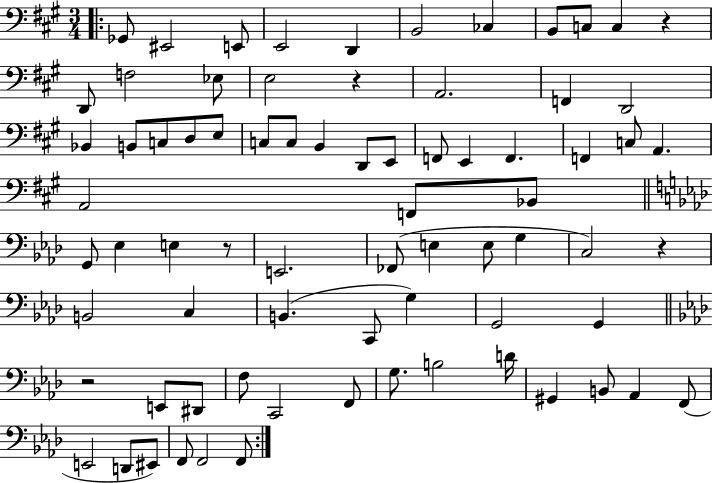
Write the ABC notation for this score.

X:1
T:
M:3/4
L:1/8
K:A clef=bass
|: _G,, ^E,,4 =E,, | E,,4 D,,2 | B,,4 _C,2 | B,, =C, =C,2 z2 |
D,, =F,4 _E, | E,4 z2 | A,,6 | =F,,2 D,,4 |
_B,,2 =B,, =C, D, E, | =C, =C, B,,2 D,, E,, | =F,, E,,2 =F,,3 | =F,,2 =C, A,,3 |
A,,4 =F,, _B,, ||
K:Ab clef=bass
G,, E,2 =E,2 z | =E,,6 | (_F,, =E,2 =E, G,2 | C,4) z2 |
=B,,4 C,2 | (=B,,3 C,, G,2) | G,,4 G,,2 ||
K:Ab clef=bass
z4 =E,, ^D,, | F, C,,4 F,, | G,3/2 =B,4 =D/2 | ^G,,2 =B,, A,,2 (F,, |
=E,,4 =D,, ^E,,) | F,, F,,4 F,, :|